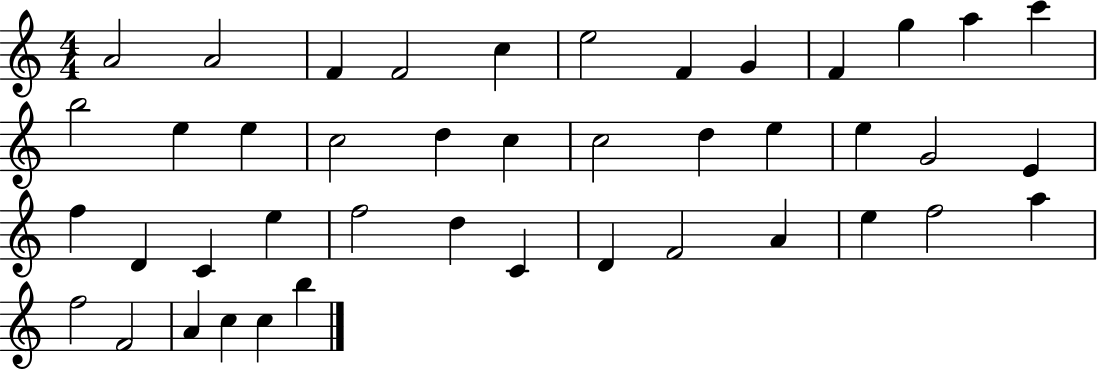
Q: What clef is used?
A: treble